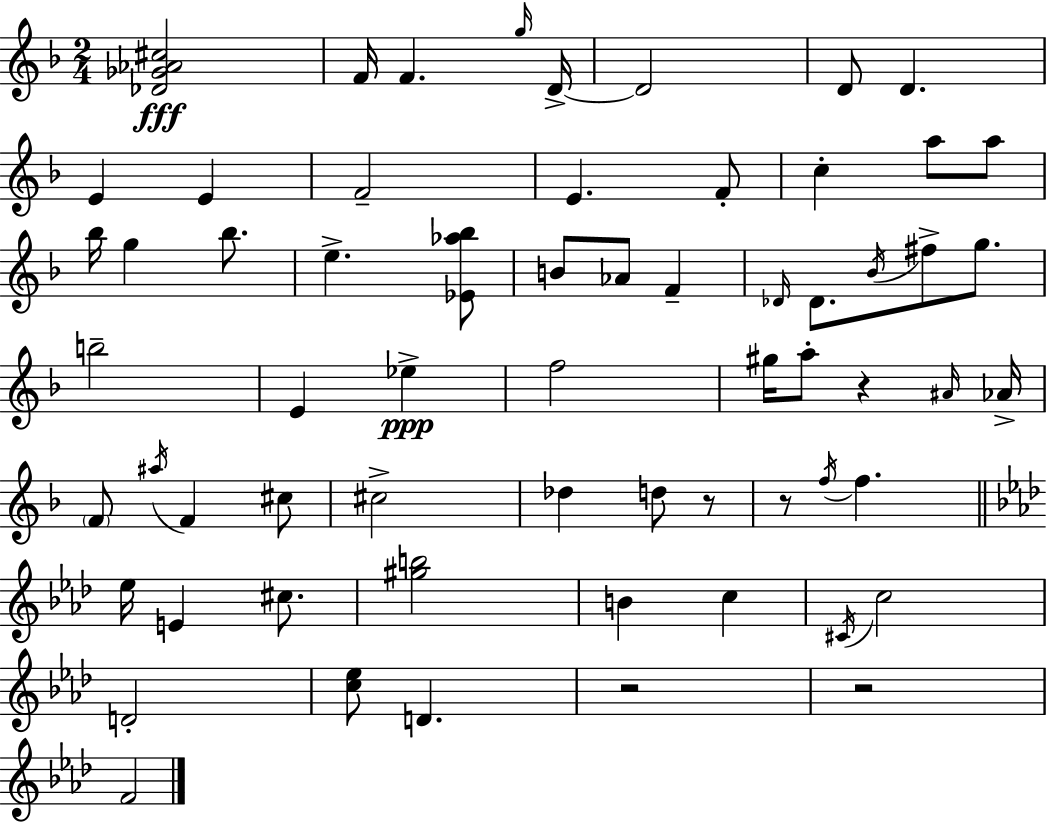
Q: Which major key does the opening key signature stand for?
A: F major